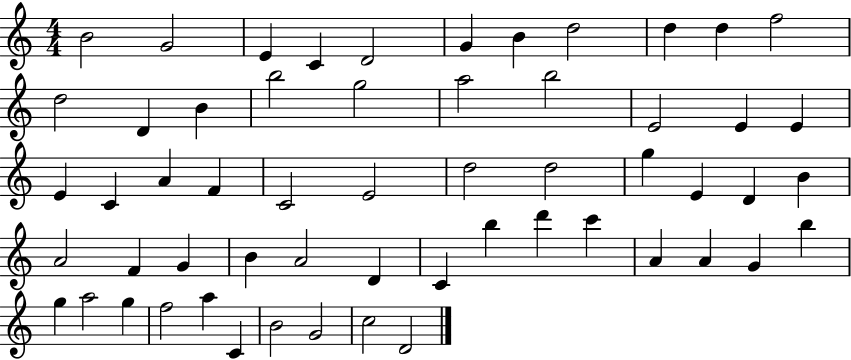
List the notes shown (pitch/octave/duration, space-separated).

B4/h G4/h E4/q C4/q D4/h G4/q B4/q D5/h D5/q D5/q F5/h D5/h D4/q B4/q B5/h G5/h A5/h B5/h E4/h E4/q E4/q E4/q C4/q A4/q F4/q C4/h E4/h D5/h D5/h G5/q E4/q D4/q B4/q A4/h F4/q G4/q B4/q A4/h D4/q C4/q B5/q D6/q C6/q A4/q A4/q G4/q B5/q G5/q A5/h G5/q F5/h A5/q C4/q B4/h G4/h C5/h D4/h